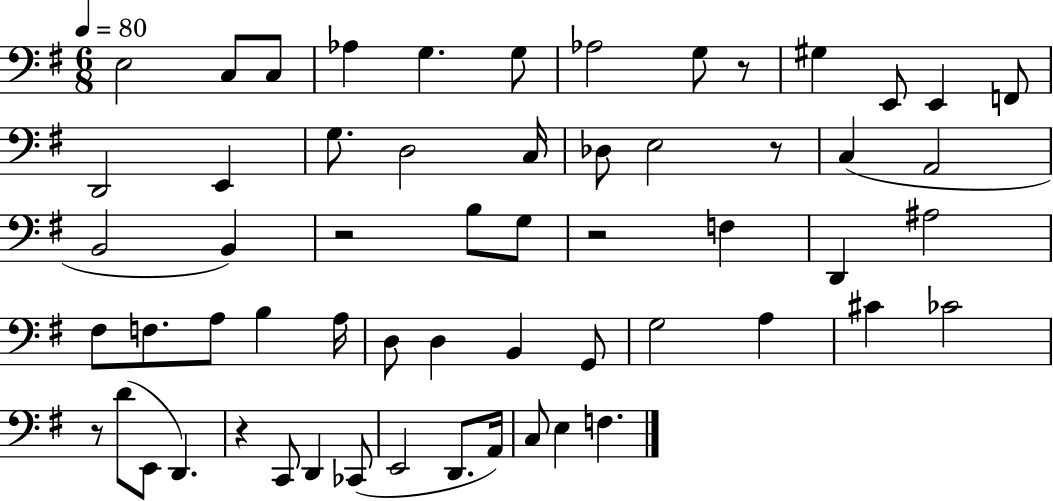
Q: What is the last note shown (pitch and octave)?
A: F3